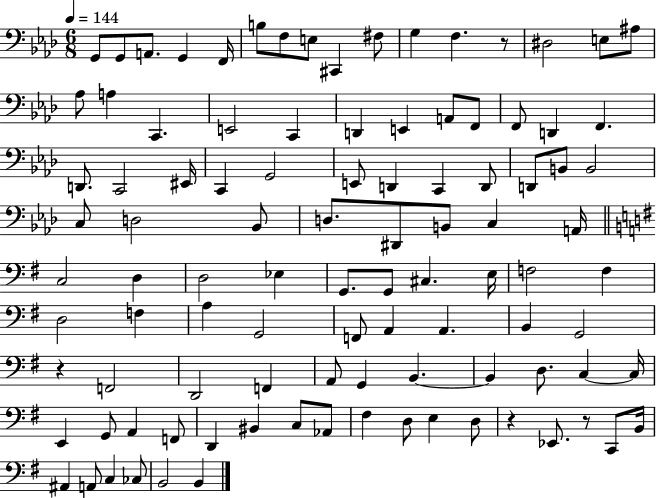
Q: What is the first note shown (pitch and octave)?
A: G2